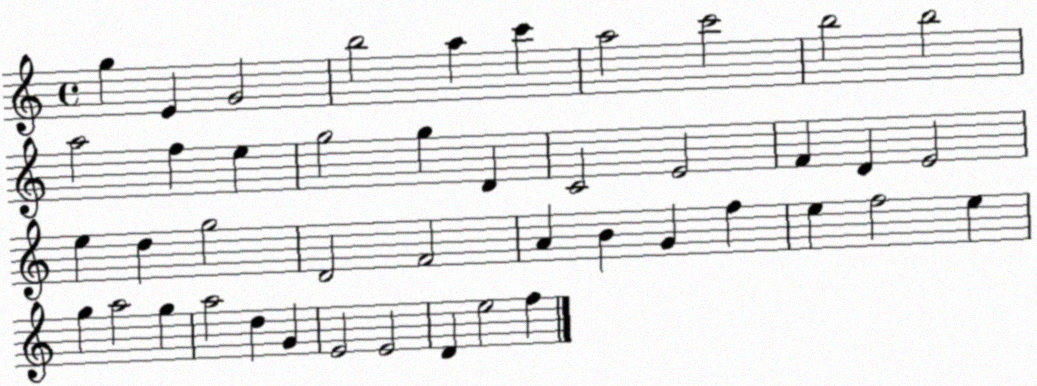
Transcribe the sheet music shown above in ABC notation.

X:1
T:
M:C
L:1/8
K:C
g2 E2 G4 | b4 a2 c'2 | a4 c'4 | b4 b4 |
a4 f2 e2 | g4 g2 D2 | C4 E4 | F2 D2 E4 |
e2 d2 g4 | D4 F4 | A2 B2 G2 f2 | e2 f4 e2 |
g2 a4 g2 | a4 d2 G2 | E4 E4 | D2 e4 f2 |]